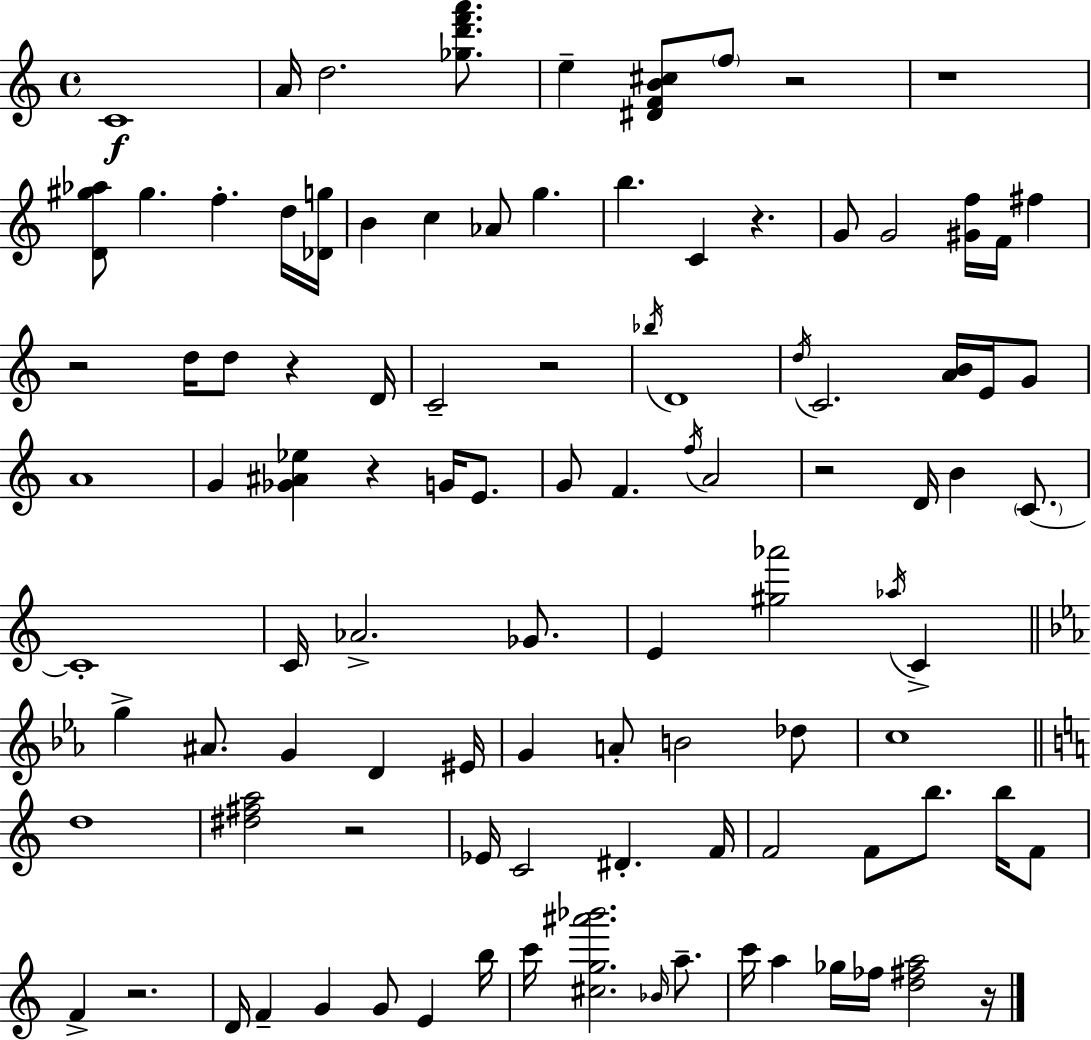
C4/w A4/s D5/h. [Gb5,D6,F6,A6]/e. E5/q [D#4,F4,B4,C#5]/e F5/e R/h R/w [D4,G#5,Ab5]/e G#5/q. F5/q. D5/s [Db4,G5]/s B4/q C5/q Ab4/e G5/q. B5/q. C4/q R/q. G4/e G4/h [G#4,F5]/s F4/s F#5/q R/h D5/s D5/e R/q D4/s C4/h R/h {Bb5/s} D4/w {D5/s} C4/h. [A4,B4]/s E4/s G4/e A4/w G4/q [Gb4,A#4,Eb5]/q R/q G4/s E4/e. G4/e F4/q. {F5/s} A4/h R/h D4/s B4/q C4/e. C4/w C4/s Ab4/h. Gb4/e. E4/q [G#5,Ab6]/h {Ab5/s} C4/q G5/q A#4/e. G4/q D4/q E#4/s G4/q A4/e B4/h Db5/e C5/w D5/w [D#5,F#5,A5]/h R/h Eb4/s C4/h D#4/q. F4/s F4/h F4/e B5/e. B5/s F4/e F4/q R/h. D4/s F4/q G4/q G4/e E4/q B5/s C6/s [C#5,G5,A#6,Bb6]/h. {Bb4/s} A5/e. C6/s A5/q Gb5/s Fb5/s [D5,F#5,A5]/h R/s